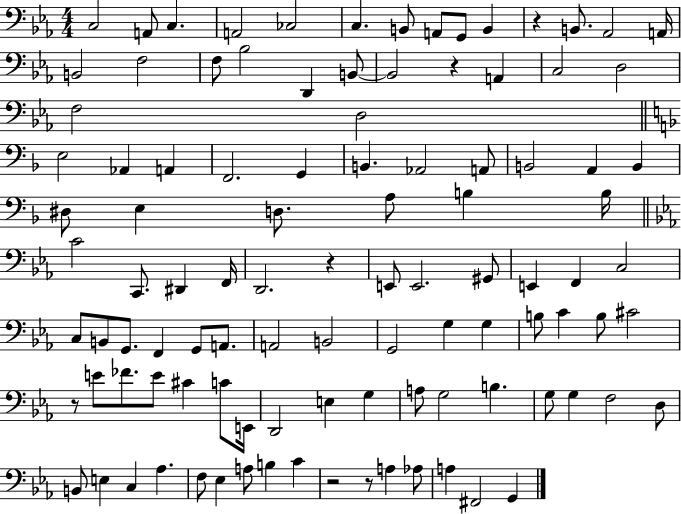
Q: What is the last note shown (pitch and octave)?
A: G2